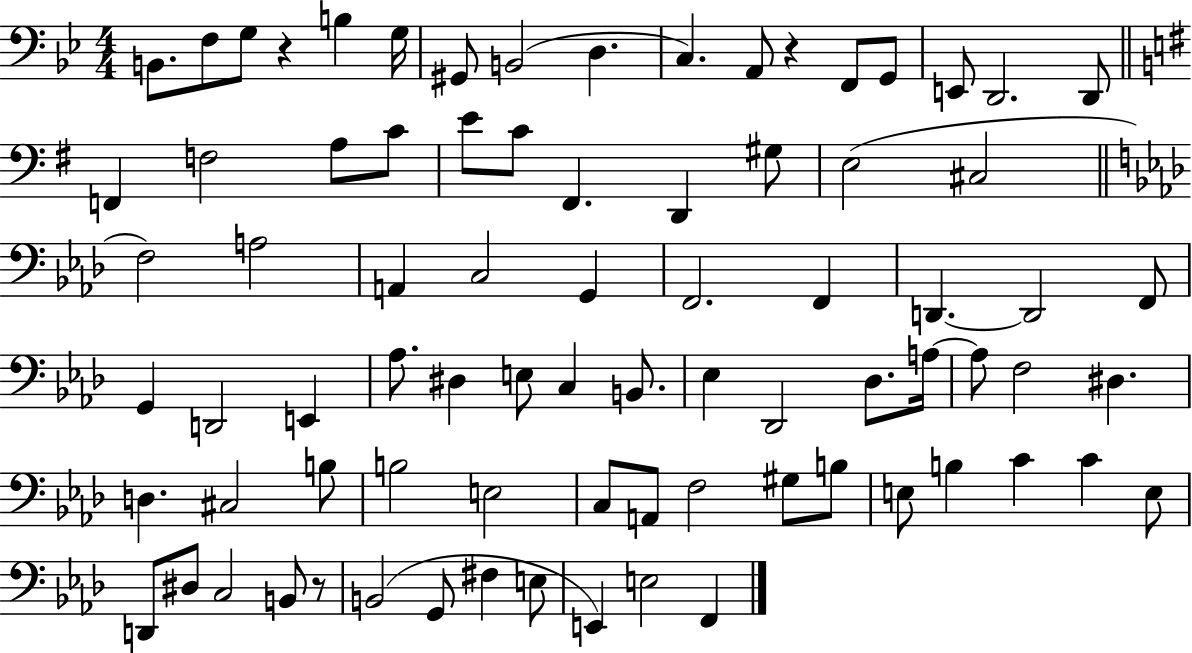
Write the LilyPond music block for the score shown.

{
  \clef bass
  \numericTimeSignature
  \time 4/4
  \key bes \major
  b,8. f8 g8 r4 b4 g16 | gis,8 b,2( d4. | c4.) a,8 r4 f,8 g,8 | e,8 d,2. d,8 | \break \bar "||" \break \key e \minor f,4 f2 a8 c'8 | e'8 c'8 fis,4. d,4 gis8 | e2( cis2 | \bar "||" \break \key aes \major f2) a2 | a,4 c2 g,4 | f,2. f,4 | d,4.~ d,2 f,8 | \break g,4 d,2 e,4 | aes8. dis4 e8 c4 b,8. | ees4 des,2 des8. a16~ | a8 f2 dis4. | \break d4. cis2 b8 | b2 e2 | c8 a,8 f2 gis8 b8 | e8 b4 c'4 c'4 e8 | \break d,8 dis8 c2 b,8 r8 | b,2( g,8 fis4 e8 | e,4) e2 f,4 | \bar "|."
}